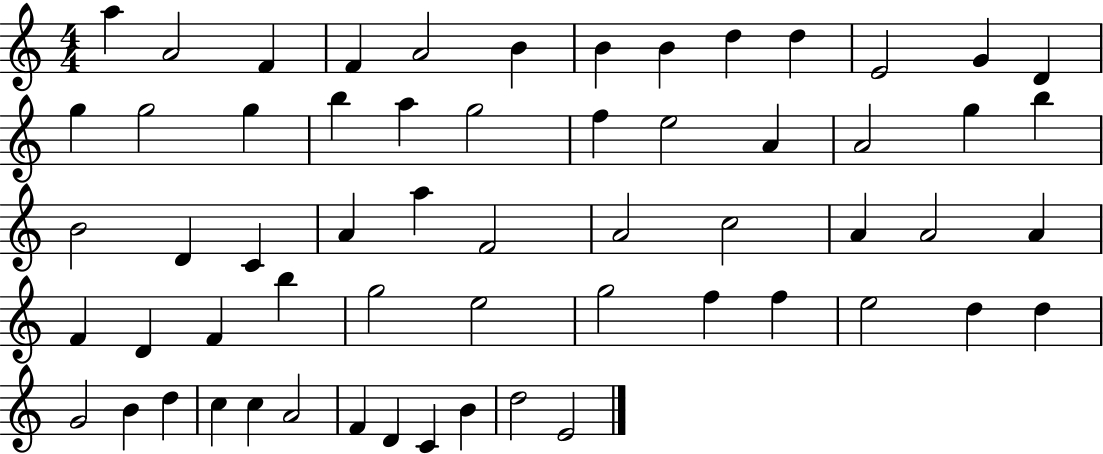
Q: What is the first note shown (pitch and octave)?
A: A5